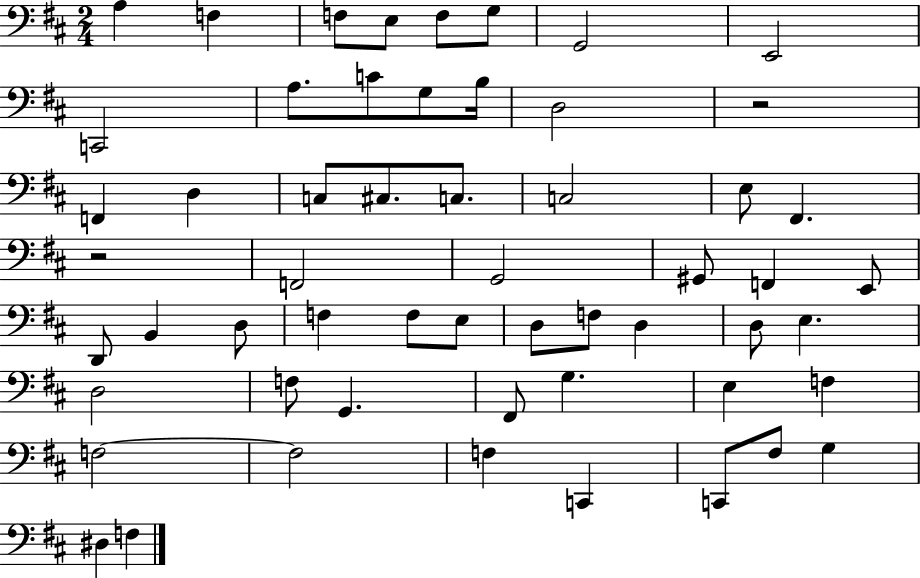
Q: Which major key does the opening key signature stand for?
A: D major